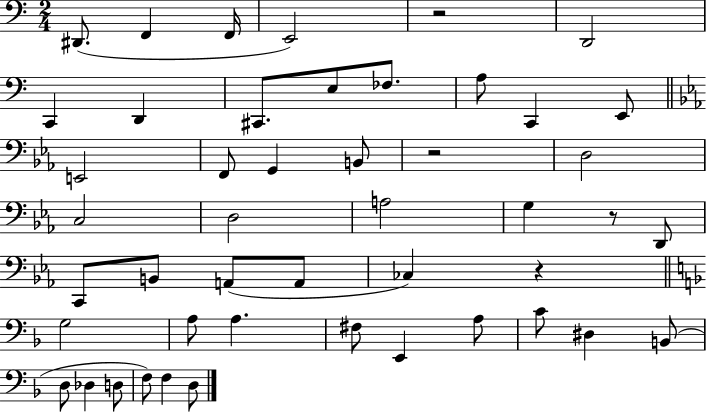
{
  \clef bass
  \numericTimeSignature
  \time 2/4
  \key c \major
  dis,8.( f,4 f,16 | e,2) | r2 | d,2 | \break c,4 d,4 | cis,8. e8 fes8. | a8 c,4 e,8 | \bar "||" \break \key c \minor e,2 | f,8 g,4 b,8 | r2 | d2 | \break c2 | d2 | a2 | g4 r8 d,8 | \break c,8 b,8 a,8( a,8 | ces4) r4 | \bar "||" \break \key f \major g2 | a8 a4. | fis8 e,4 a8 | c'8 dis4 b,8( | \break d8 des4 d8 | f8) f4 d8 | \bar "|."
}